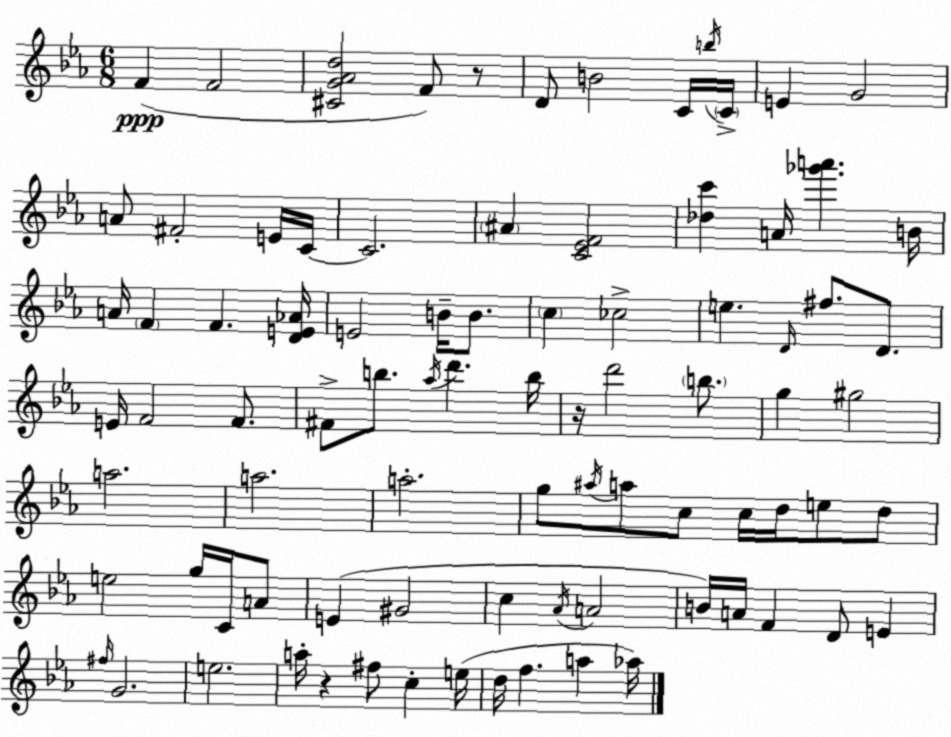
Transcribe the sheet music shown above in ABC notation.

X:1
T:
M:6/8
L:1/8
K:Cm
(!ppp!F2 F4 | [^CGAd]4 F) z | D =B4 C/2 {/=b/2} !accent!C/2 | =E2 G4 |
=A .^F4 =E/2 C/2- | C6 | ^A2 [CEF]4 | [_dc']2 =A/2 [_g'=a']3 =B/2 |
=A/2 F2 F3 [D=E_A]/2 | =E4 !tenuto!=B/2 =B3/2 | c2 !accent!_c4 | =e3 {D/2} ^f3/2 D3/2 |
=E/2 F4 F3/2 | !accent!^F =b3/2 {/a/2} d'3 =b/2 | z/2 d'4 =b3/2 | g2 ^g4 |
=a6 | =a6 | .=a6 | g {/^a/2} =a c c/2 d/2 =e d |
=e4 g/2 C/2 =A | (=E2 ^G4 | c2 {/A/2} =A4 | =B/2) =A/2 F2 D =E2 |
{^f/2} G6 | =e6 | .=a/2 z2 ^f .c2 (=e/2 | d/2 f3 =a2 _a/2) |]